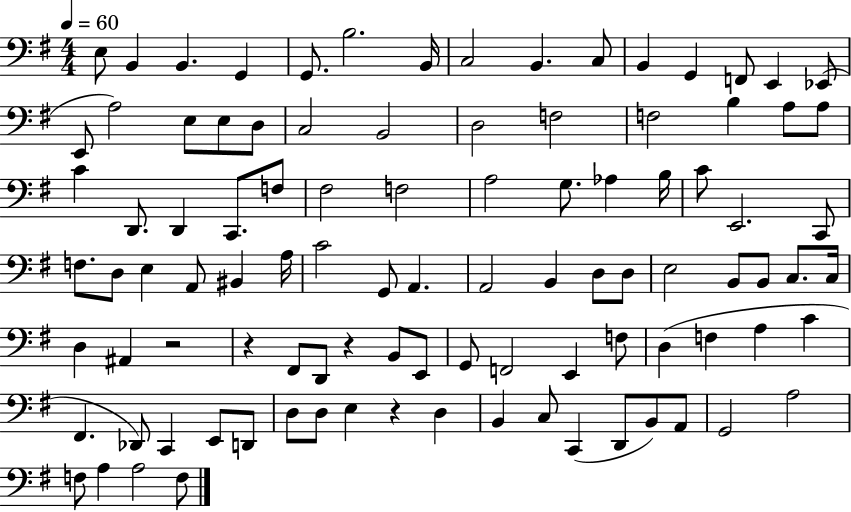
E3/e B2/q B2/q. G2/q G2/e. B3/h. B2/s C3/h B2/q. C3/e B2/q G2/q F2/e E2/q Eb2/e E2/e A3/h E3/e E3/e D3/e C3/h B2/h D3/h F3/h F3/h B3/q A3/e A3/e C4/q D2/e. D2/q C2/e. F3/e F#3/h F3/h A3/h G3/e. Ab3/q B3/s C4/e E2/h. C2/e F3/e. D3/e E3/q A2/e B#2/q A3/s C4/h G2/e A2/q. A2/h B2/q D3/e D3/e E3/h B2/e B2/e C3/e. C3/s D3/q A#2/q R/h R/q F#2/e D2/e R/q B2/e E2/e G2/e F2/h E2/q F3/e D3/q F3/q A3/q C4/q F#2/q. Db2/e C2/q E2/e D2/e D3/e D3/e E3/q R/q D3/q B2/q C3/e C2/q D2/e B2/e A2/e G2/h A3/h F3/e A3/q A3/h F3/e